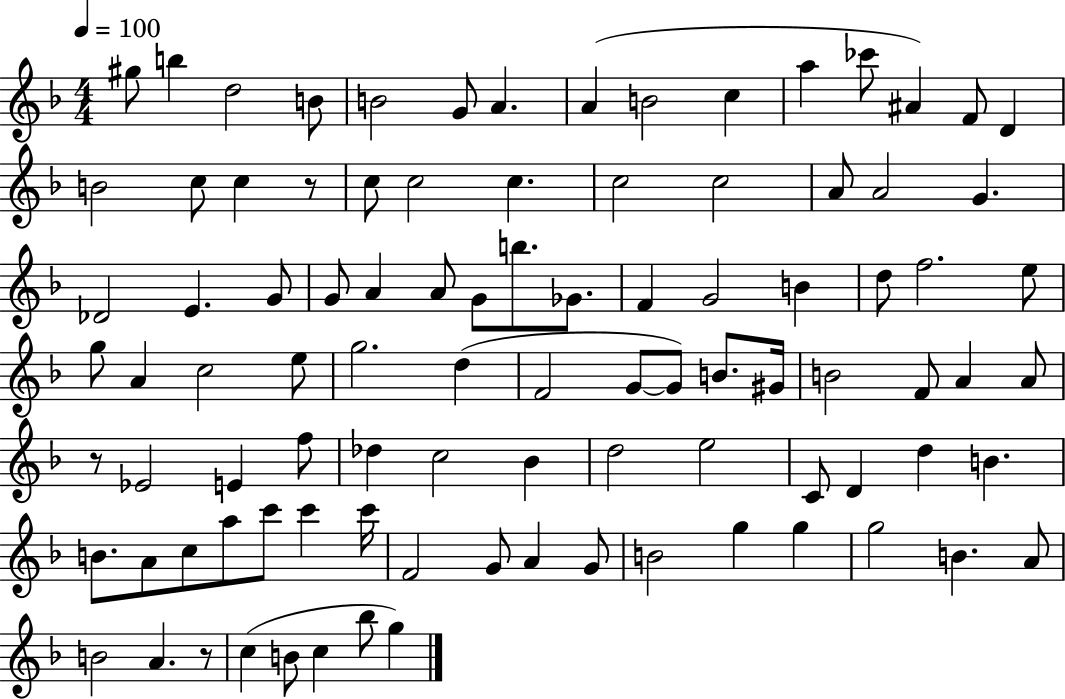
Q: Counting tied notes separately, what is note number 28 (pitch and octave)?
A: E4